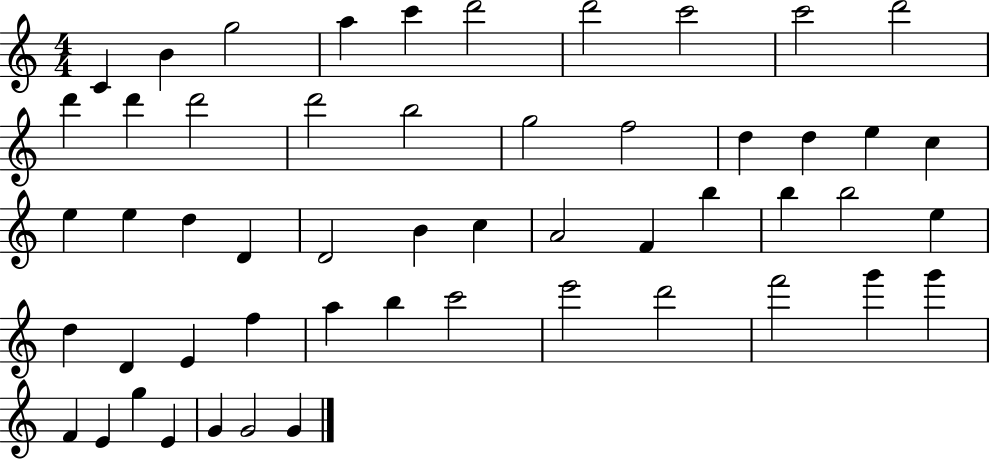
X:1
T:
M:4/4
L:1/8
K:C
C2 B2 g4 | a2 c'2 d'4 | d'4 c'4 | c'4 d'4 |
d'2 d'2 d'4 | d'4 b4 | g4 f4 | d2 d2 e2 c2 |
e2 e2 d2 D2 | D4 B2 c2 | A4 F2 b2 | b2 b4 e2 |
d2 D2 E2 f2 | a2 b2 c'4 | e'4 d'4 | f'4 g'2 g'2 |
F2 E2 g2 E2 | G2 G4 G2 |]